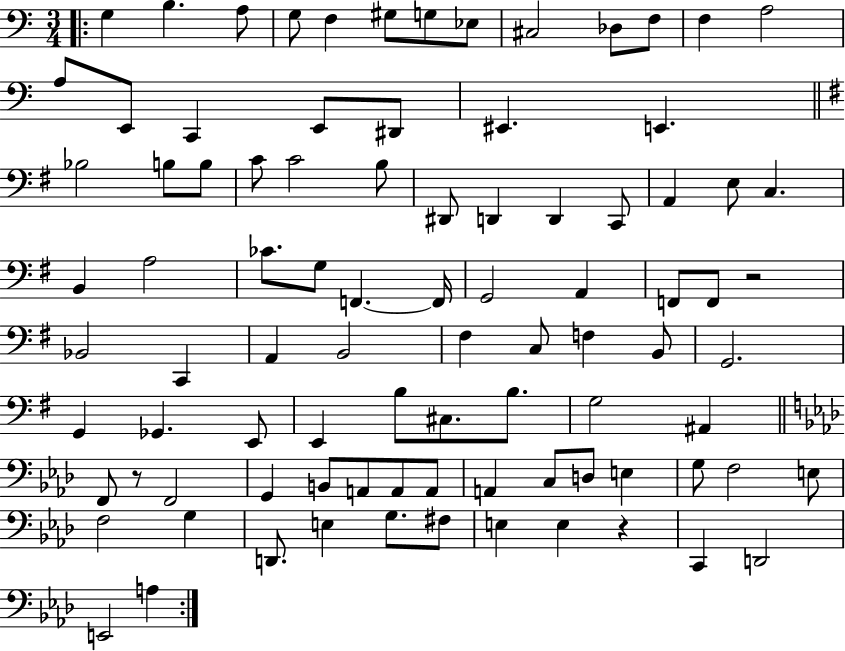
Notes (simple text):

G3/q B3/q. A3/e G3/e F3/q G#3/e G3/e Eb3/e C#3/h Db3/e F3/e F3/q A3/h A3/e E2/e C2/q E2/e D#2/e E#2/q. E2/q. Bb3/h B3/e B3/e C4/e C4/h B3/e D#2/e D2/q D2/q C2/e A2/q E3/e C3/q. B2/q A3/h Cb4/e. G3/e F2/q. F2/s G2/h A2/q F2/e F2/e R/h Bb2/h C2/q A2/q B2/h F#3/q C3/e F3/q B2/e G2/h. G2/q Gb2/q. E2/e E2/q B3/e C#3/e. B3/e. G3/h A#2/q F2/e R/e F2/h G2/q B2/e A2/e A2/e A2/e A2/q C3/e D3/e E3/q G3/e F3/h E3/e F3/h G3/q D2/e. E3/q G3/e. F#3/e E3/q E3/q R/q C2/q D2/h E2/h A3/q